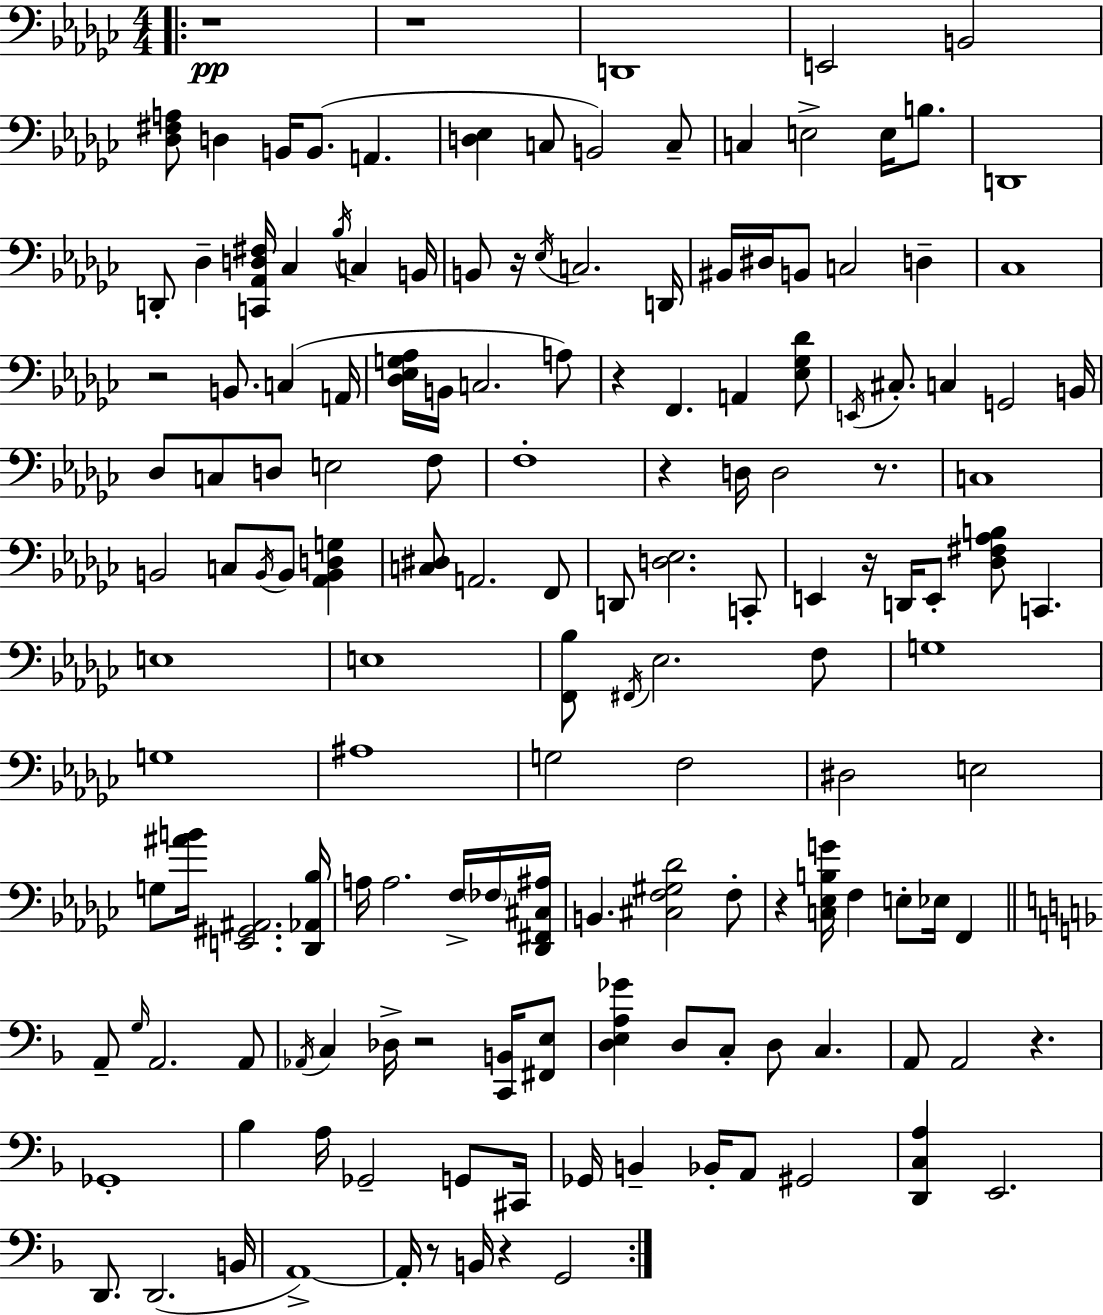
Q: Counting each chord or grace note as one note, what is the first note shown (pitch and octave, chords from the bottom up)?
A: D2